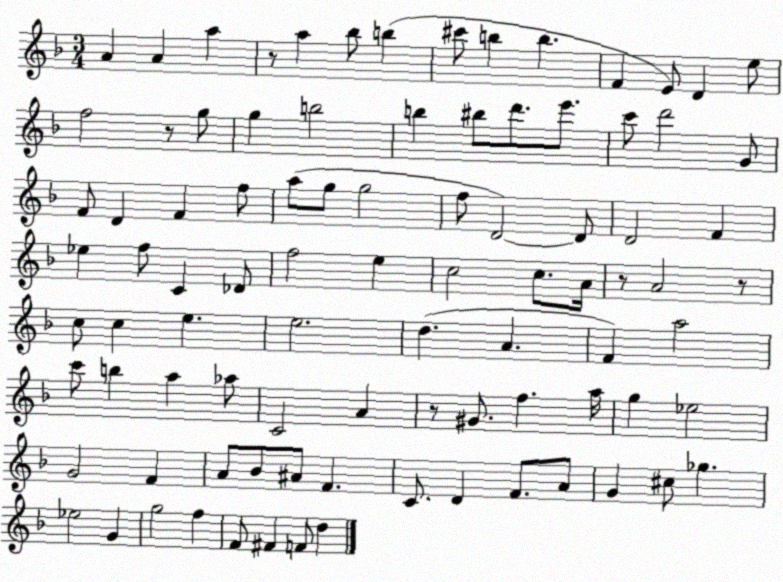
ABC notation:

X:1
T:
M:3/4
L:1/8
K:F
A2 A2 a2 | z a2 b (=b2 | ^c' =b2 =b3 | F2 E) D2 e |
f4 z g | g2 =b4 | =b2 ^b d'3/2 e'3/2 | c' d'4 G |
F D2 F2 f | (a g g4 | f D4-) D | D4 F2 |
_e2 f C2 _D | f4 e2 | c4 c3/2 A/2 | z A4 z |
c c2 e3 | e6 | (d3 A3 | F2) a4 |
c' =b2 a2 _a | C4 A2 | z ^G3/2 f3 a/2 | g2 _e4 |
G4 F2 | A B ^A F3 | C3/2 D2 F3/2 A | G2 ^c _g3 |
_e4 G2 | g4 f2 | F ^F2 =F d2 |]